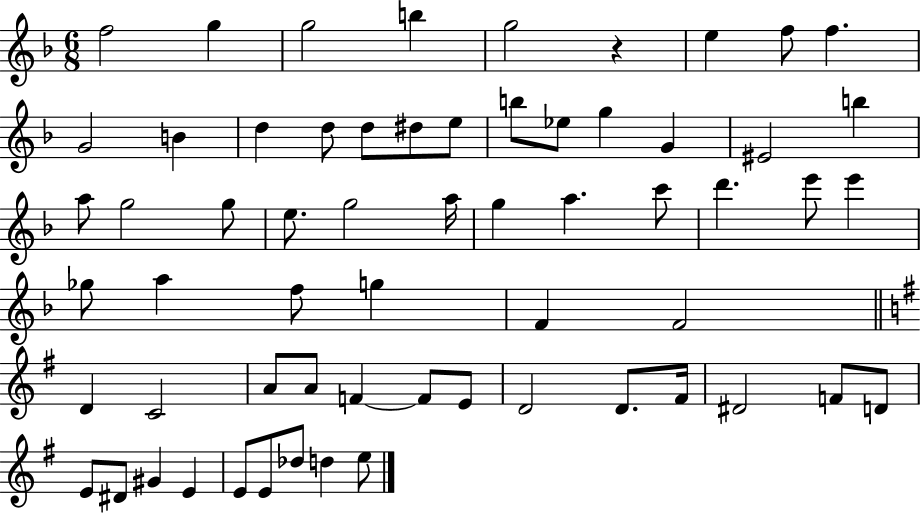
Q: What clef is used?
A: treble